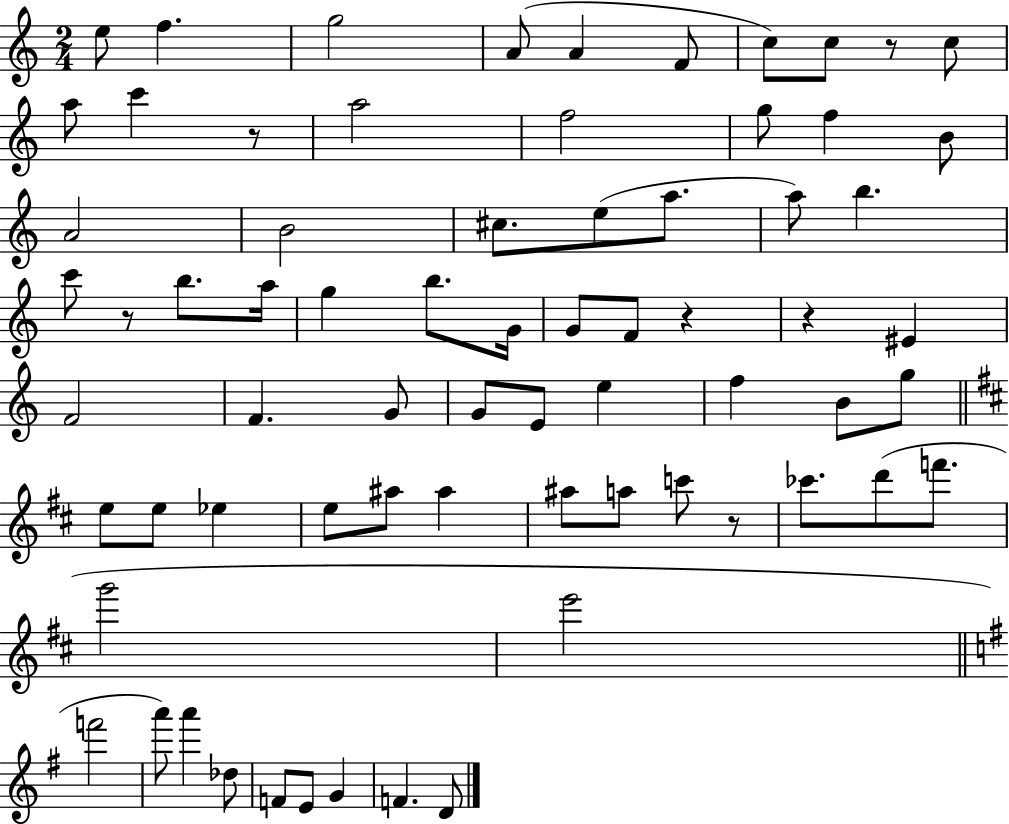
E5/e F5/q. G5/h A4/e A4/q F4/e C5/e C5/e R/e C5/e A5/e C6/q R/e A5/h F5/h G5/e F5/q B4/e A4/h B4/h C#5/e. E5/e A5/e. A5/e B5/q. C6/e R/e B5/e. A5/s G5/q B5/e. G4/s G4/e F4/e R/q R/q E#4/q F4/h F4/q. G4/e G4/e E4/e E5/q F5/q B4/e G5/e E5/e E5/e Eb5/q E5/e A#5/e A#5/q A#5/e A5/e C6/e R/e Cb6/e. D6/e F6/e. G6/h E6/h F6/h A6/e A6/q Db5/e F4/e E4/e G4/q F4/q. D4/e